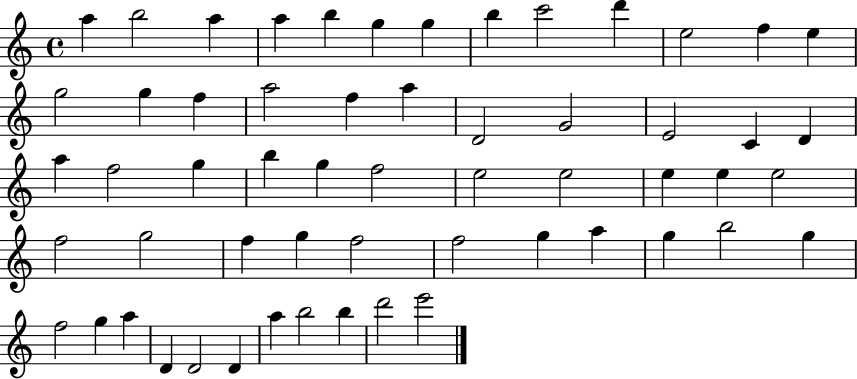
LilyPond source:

{
  \clef treble
  \time 4/4
  \defaultTimeSignature
  \key c \major
  a''4 b''2 a''4 | a''4 b''4 g''4 g''4 | b''4 c'''2 d'''4 | e''2 f''4 e''4 | \break g''2 g''4 f''4 | a''2 f''4 a''4 | d'2 g'2 | e'2 c'4 d'4 | \break a''4 f''2 g''4 | b''4 g''4 f''2 | e''2 e''2 | e''4 e''4 e''2 | \break f''2 g''2 | f''4 g''4 f''2 | f''2 g''4 a''4 | g''4 b''2 g''4 | \break f''2 g''4 a''4 | d'4 d'2 d'4 | a''4 b''2 b''4 | d'''2 e'''2 | \break \bar "|."
}